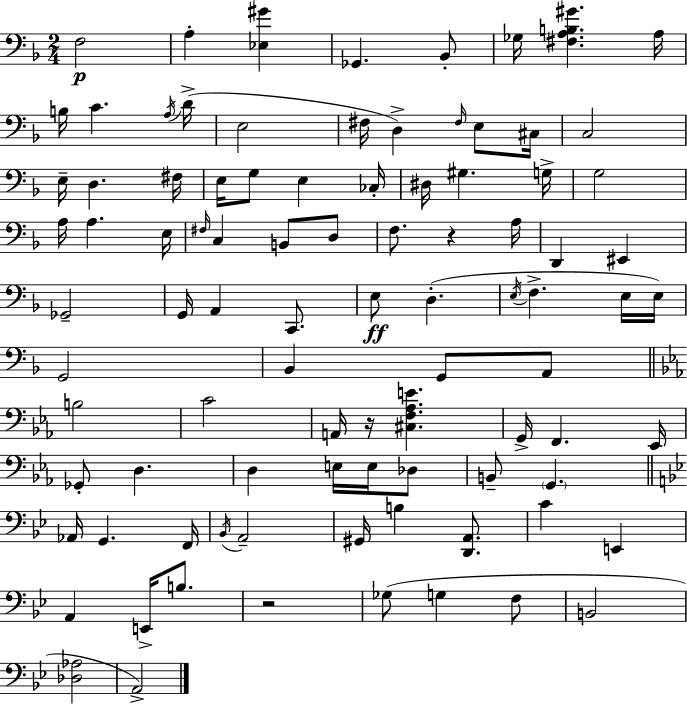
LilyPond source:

{
  \clef bass
  \numericTimeSignature
  \time 2/4
  \key f \major
  f2\p | a4-. <ees gis'>4 | ges,4. bes,8-. | ges16 <fis a b gis'>4. a16 | \break b16 c'4. \acciaccatura { a16 } d'16->( | e2 | fis16 d4->) \grace { fis16 } e8 cis16 | c2 | \break e16-- d4. fis16 | e16 g8 e4 ces16-. | dis16 gis4. g16-> | g2 | \break a16 a4. e16 | \grace { fis16 } c4 b,8 d8 | f8. r4 a16 | d,4 eis,4 | \break ges,2-- | g,16 a,4 c,8. | e8\ff d4.-.( | \acciaccatura { e16 } f4.-> e16 e16) | \break g,2 | bes,4 g,8 a,8 | \bar "||" \break \key ees \major b2 | c'2 | a,16 r16 <cis f aes e'>4. | g,16-> f,4. ees,16 | \break ges,8-. d4. | d4 e16 e16 des8 | b,8-- \parenthesize g,4. | \bar "||" \break \key bes \major aes,16 g,4. f,16 | \acciaccatura { bes,16 } a,2-- | gis,16 b4 <d, a,>8. | c'4 e,4 | \break a,4 e,16-> b8. | r2 | ges8( g4 f8 | b,2 | \break <des aes>2 | a,2->) | \bar "|."
}